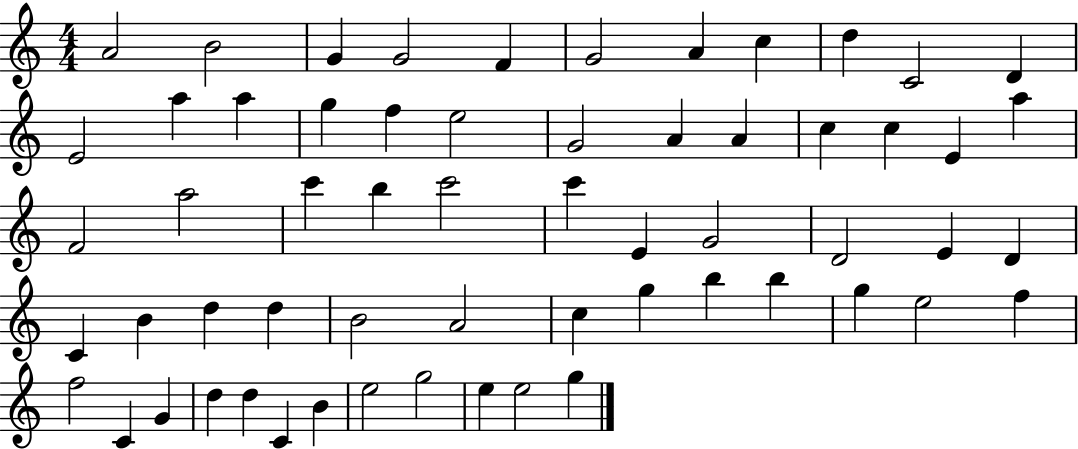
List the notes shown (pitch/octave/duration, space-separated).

A4/h B4/h G4/q G4/h F4/q G4/h A4/q C5/q D5/q C4/h D4/q E4/h A5/q A5/q G5/q F5/q E5/h G4/h A4/q A4/q C5/q C5/q E4/q A5/q F4/h A5/h C6/q B5/q C6/h C6/q E4/q G4/h D4/h E4/q D4/q C4/q B4/q D5/q D5/q B4/h A4/h C5/q G5/q B5/q B5/q G5/q E5/h F5/q F5/h C4/q G4/q D5/q D5/q C4/q B4/q E5/h G5/h E5/q E5/h G5/q